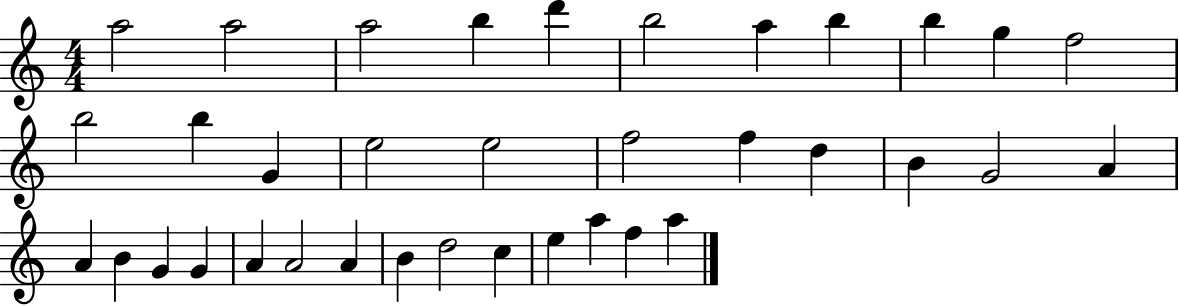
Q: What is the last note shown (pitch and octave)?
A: A5